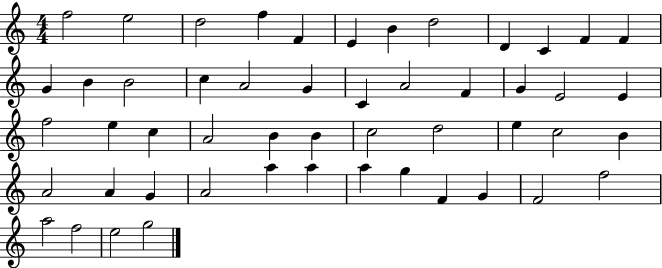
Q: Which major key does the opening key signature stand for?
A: C major